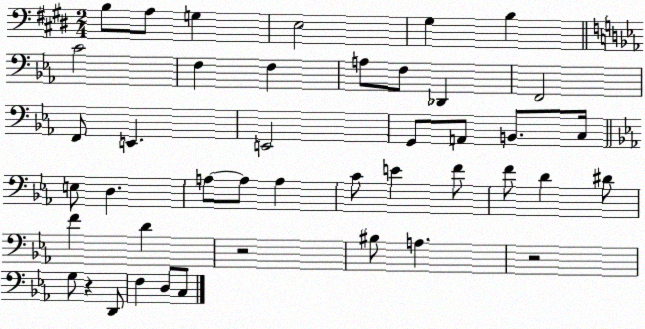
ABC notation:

X:1
T:
M:2/4
L:1/8
K:E clef=bass
B, A, =G,2 | E,4 | G,2 B,2 ||
K:Cm clef=bass
C4 | F,2 F,2 | =A, F, _D,,2 | F,,4 |
F,, =E,,3 | =E,,4 | G,, =A,, =B,,3/2 C,/2 ||
K:Eb clef=bass
=E, D,3 | =A,- =A, =A,2 | C =E2 F | F D2 ^D |
F2 D2 | z4 | ^B, =A,3 | z4 |
G, z2 D,, | F,2 D, C, |]